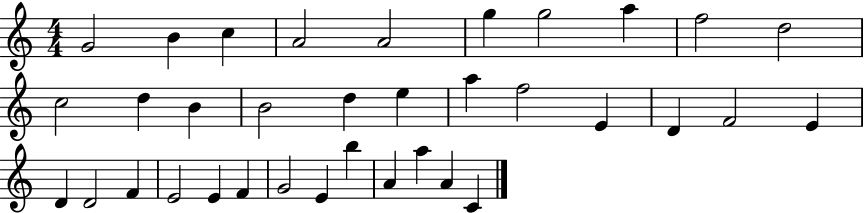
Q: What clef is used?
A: treble